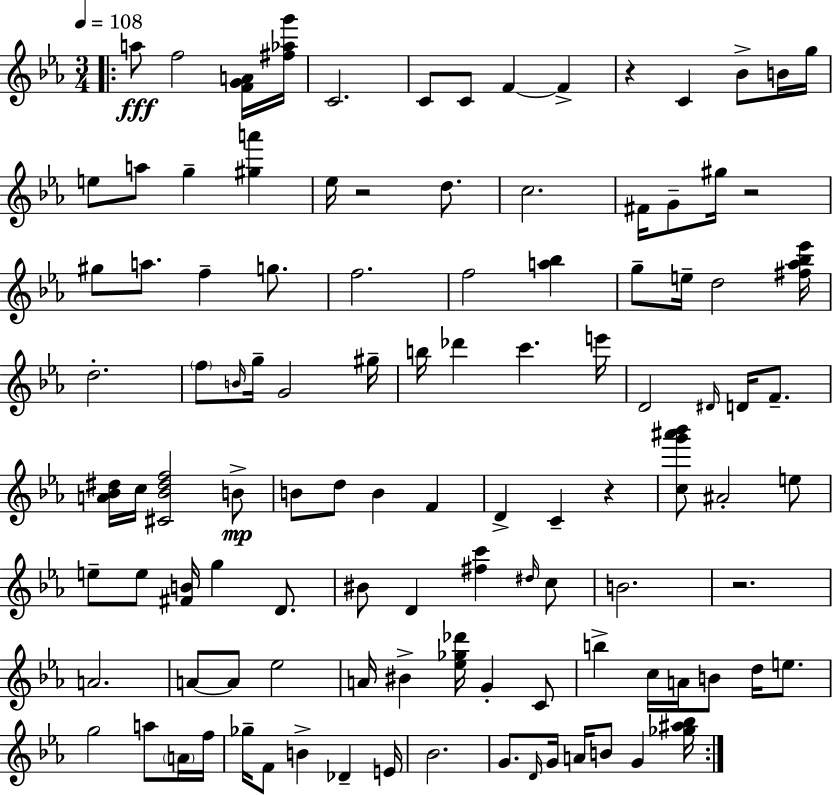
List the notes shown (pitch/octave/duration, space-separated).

A5/e F5/h [F4,G4,A4]/s [F#5,Ab5,G6]/s C4/h. C4/e C4/e F4/q F4/q R/q C4/q Bb4/e B4/s G5/s E5/e A5/e G5/q [G#5,A6]/q Eb5/s R/h D5/e. C5/h. F#4/s G4/e G#5/s R/h G#5/e A5/e. F5/q G5/e. F5/h. F5/h [A5,Bb5]/q G5/e E5/s D5/h [F#5,Ab5,Bb5,Eb6]/s D5/h. F5/e {B4/s} G5/s G4/h G#5/s B5/s Db6/q C6/q. E6/s D4/h {D#4/s} D4/s F4/e. [A4,Bb4,D#5]/s C5/s [C#4,Bb4,D#5,F5]/h B4/e B4/e D5/e B4/q F4/q D4/q C4/q R/q [C5,G6,A#6,Bb6]/e A#4/h E5/e E5/e E5/e [F#4,B4]/s G5/q D4/e. B#4/e D4/q [F#5,C6]/q {D#5/s} C5/e B4/h. R/h. A4/h. A4/e A4/e Eb5/h A4/s B#4/q [Eb5,Gb5,Db6]/s G4/q C4/e B5/q C5/s A4/s B4/e D5/s E5/e. G5/h A5/e A4/s F5/s Gb5/s F4/e B4/q Db4/q E4/s Bb4/h. G4/e. {D4/s} G4/s A4/s B4/e G4/q [Gb5,A#5,Bb5]/s